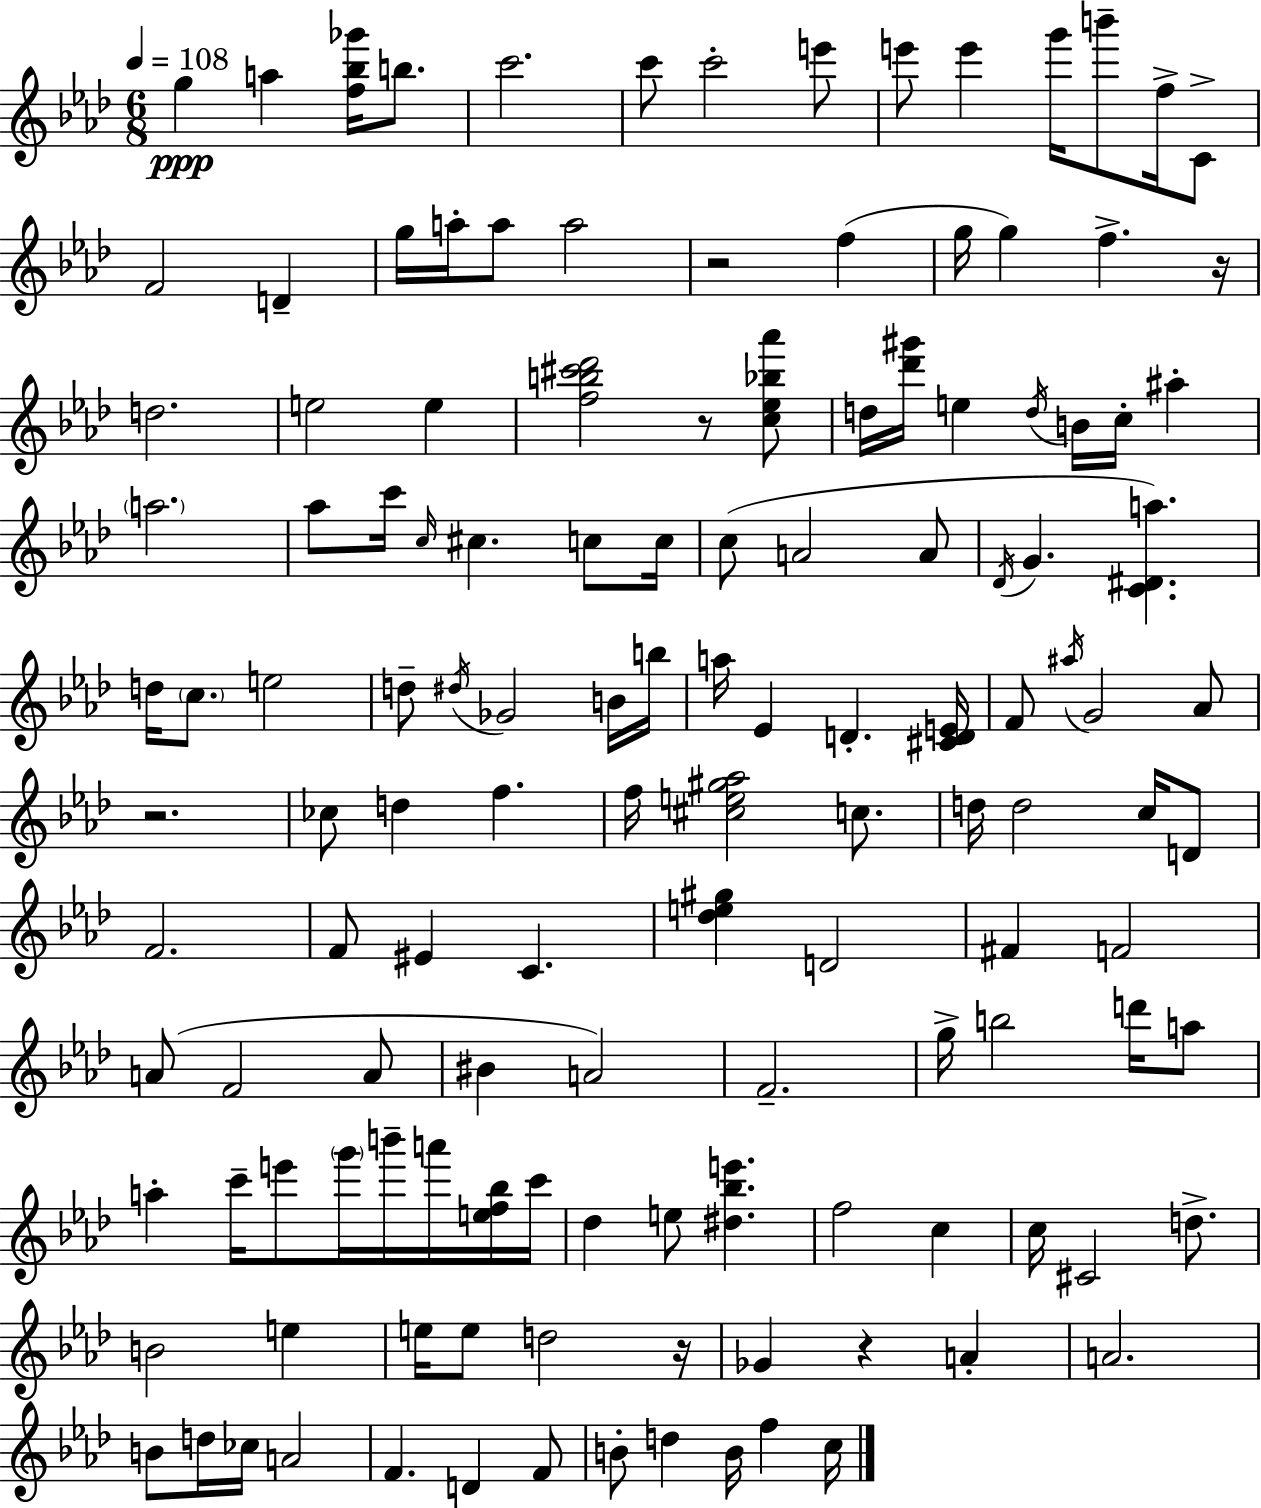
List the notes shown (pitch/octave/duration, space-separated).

G5/q A5/q [F5,Bb5,Gb6]/s B5/e. C6/h. C6/e C6/h E6/e E6/e E6/q G6/s B6/e F5/s C4/e F4/h D4/q G5/s A5/s A5/e A5/h R/h F5/q G5/s G5/q F5/q. R/s D5/h. E5/h E5/q [F5,B5,C#6,Db6]/h R/e [C5,Eb5,Bb5,Ab6]/e D5/s [Db6,G#6]/s E5/q {D5/s} B4/s C5/s A#5/q A5/h. Ab5/e C6/s {C5/s} C#5/q. C5/e C5/s C5/e A4/h A4/e {Db4/s} G4/q. [C4,D#4,A5]/q. D5/s C5/e. E5/h D5/e {D#5/s} Gb4/h B4/s B5/s A5/s Eb4/q D4/q. [C#4,D4,E4]/s F4/e {A#5/s} G4/h Ab4/e R/h. Cb5/e D5/q F5/q. F5/s [C#5,E5,G#5,Ab5]/h C5/e. D5/s D5/h C5/s D4/e F4/h. F4/e E#4/q C4/q. [Db5,E5,G#5]/q D4/h F#4/q F4/h A4/e F4/h A4/e B#4/q A4/h F4/h. G5/s B5/h D6/s A5/e A5/q C6/s E6/e G6/s B6/s A6/s [E5,F5,Bb5]/s C6/s Db5/q E5/e [D#5,Bb5,E6]/q. F5/h C5/q C5/s C#4/h D5/e. B4/h E5/q E5/s E5/e D5/h R/s Gb4/q R/q A4/q A4/h. B4/e D5/s Cb5/s A4/h F4/q. D4/q F4/e B4/e D5/q B4/s F5/q C5/s